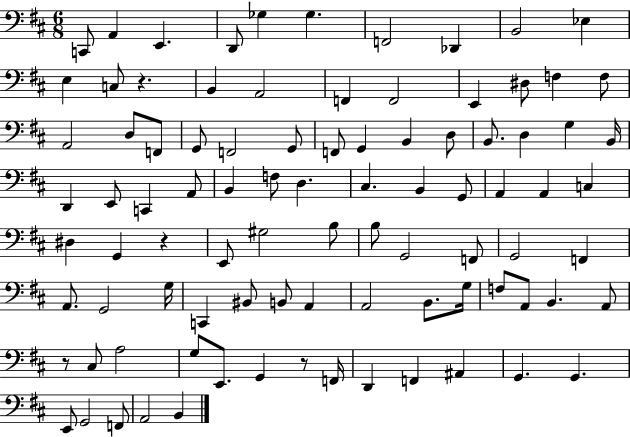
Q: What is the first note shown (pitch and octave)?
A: C2